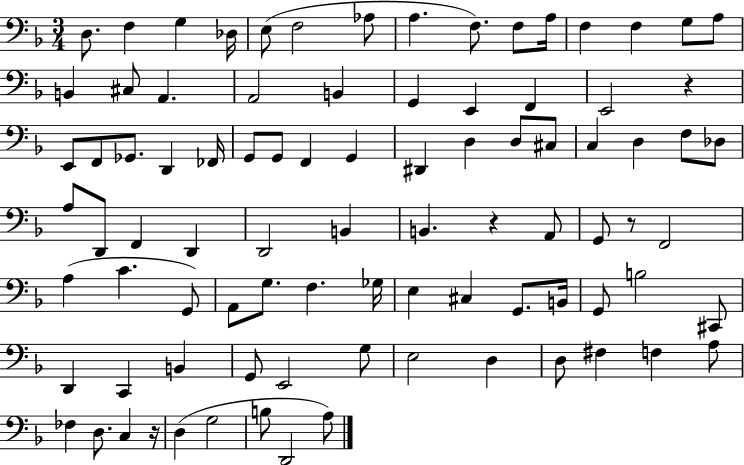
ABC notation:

X:1
T:
M:3/4
L:1/8
K:F clef=bass
D,3/2 F,2 G,2 _D,/2 | (E, F,4 _A, | A,3 F,3/2) F, A,/2 | F,2 F,2 G, A, |
=B,,2 ^C, A,,3 | A,,4 =B,,2 | G,,2 E,,2 F,,2 | E,,4 z2 |
E,, F,, _G,,3/2 D,,2 _F,,/2 | G,, G,, F,,2 G,,2 | ^D,,2 =D,2 =D, ^C, | C,2 D,2 F, _D, |
A, D,, F,,2 D,,2 | D,,4 =B,,2 | =B,,3 z2 A,, | G,, z F,,4 |
(A,2 C3 G,,) | A,, G,3/2 F,3 _G,/2 | E,2 ^C,2 G,,3/2 =B,,/2 | G,, =B,4 ^C,, |
D,,2 C,,2 =B,,2 | G,, E,,4 G, | E,4 D,2 | D, ^F,2 =F,2 A, |
_F,2 D,3/2 C,2 z/2 | (D,2 G,4 | =B, D,,4 A,) |]